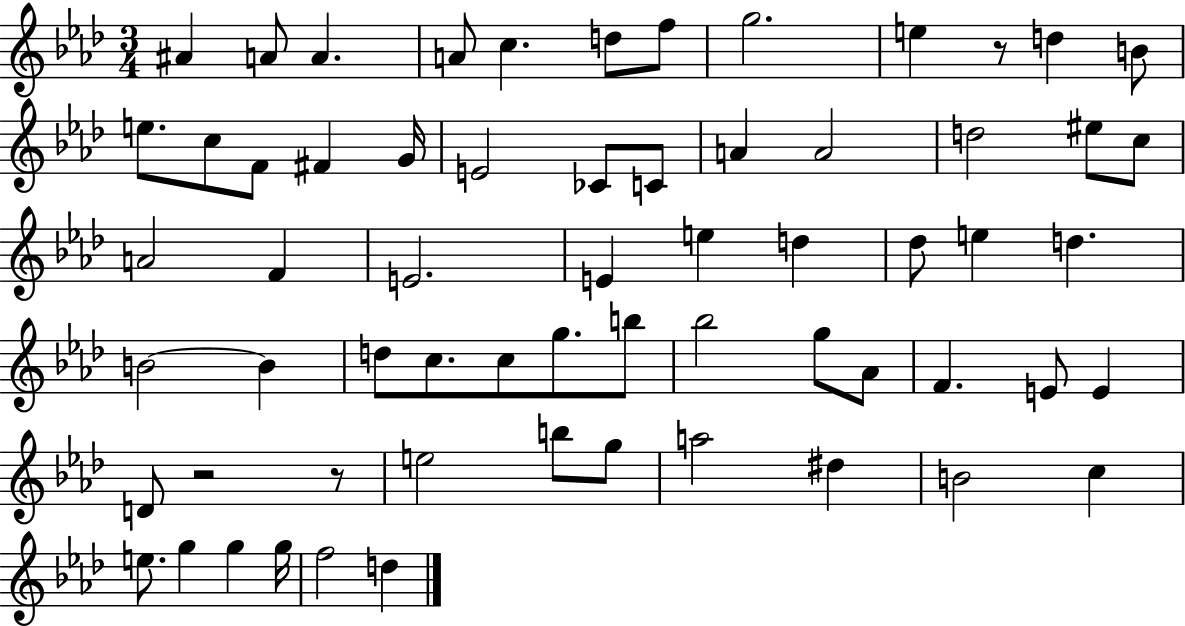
{
  \clef treble
  \numericTimeSignature
  \time 3/4
  \key aes \major
  ais'4 a'8 a'4. | a'8 c''4. d''8 f''8 | g''2. | e''4 r8 d''4 b'8 | \break e''8. c''8 f'8 fis'4 g'16 | e'2 ces'8 c'8 | a'4 a'2 | d''2 eis''8 c''8 | \break a'2 f'4 | e'2. | e'4 e''4 d''4 | des''8 e''4 d''4. | \break b'2~ b'4 | d''8 c''8. c''8 g''8. b''8 | bes''2 g''8 aes'8 | f'4. e'8 e'4 | \break d'8 r2 r8 | e''2 b''8 g''8 | a''2 dis''4 | b'2 c''4 | \break e''8. g''4 g''4 g''16 | f''2 d''4 | \bar "|."
}